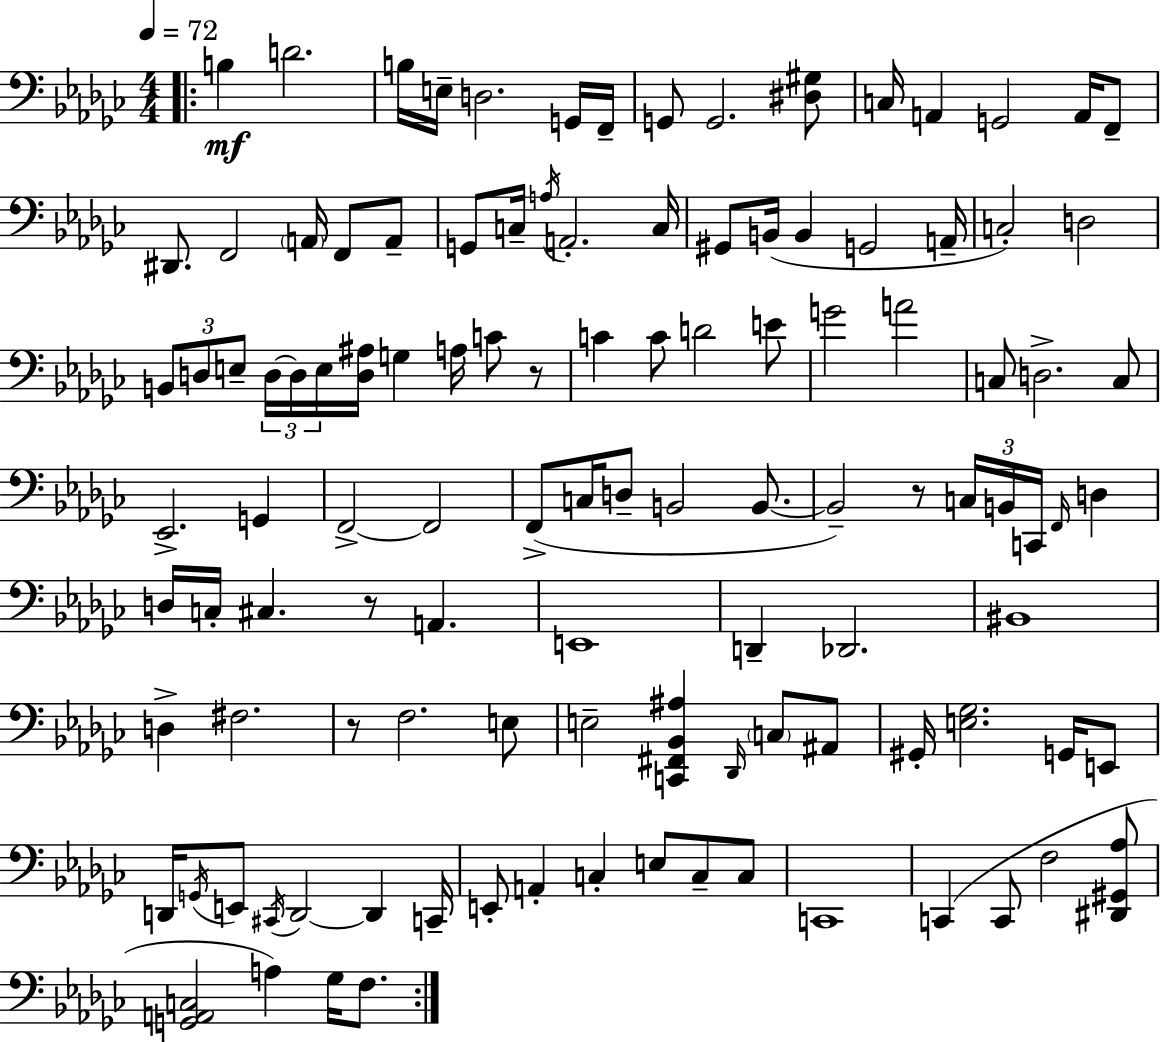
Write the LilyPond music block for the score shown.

{
  \clef bass
  \numericTimeSignature
  \time 4/4
  \key ees \minor
  \tempo 4 = 72
  \repeat volta 2 { \bar ".|:" b4\mf d'2. | b16 e16-- d2. g,16 f,16-- | g,8 g,2. <dis gis>8 | c16 a,4 g,2 a,16 f,8-- | \break dis,8. f,2 \parenthesize a,16 f,8 a,8-- | g,8 c16-- \acciaccatura { a16 } a,2.-. c16 | gis,8 b,16( b,4 g,2 a,16-- | c2-.) d2 | \break \tuplet 3/2 { b,8 d8 e8-- } \tuplet 3/2 { d16~ d16 e16 } <d ais>16 g4 a16 c'8 r8 | c'4 c'8 d'2 e'8 | g'2 a'2 | c8 d2.-> c8 | \break ees,2.-> g,4 | f,2->~ f,2 | f,8->( c16 d8-- b,2 b,8.~ | b,2--) r8 \tuplet 3/2 { c16 b,16 c,16 } \grace { f,16 } d4 | \break d16 c16-. cis4. r8 a,4. | e,1 | d,4-- des,2. | bis,1 | \break d4-> fis2. | r8 f2. e8 | e2-- <c, fis, bes, ais>4 \grace { des,16 } \parenthesize c8 ais,8 | gis,16-. <e ges>2. g,16 e,8 | \break d,16 \acciaccatura { g,16 } e,8 \acciaccatura { cis,16 } d,2~ d,4 c,16-- | e,8-. a,4-. c4-. e8 c8-- c8 | c,1 | c,4( c,8 f2 <dis, gis, aes>8 | \break <g, a, c>2 a4) ges16 f8. | }
}